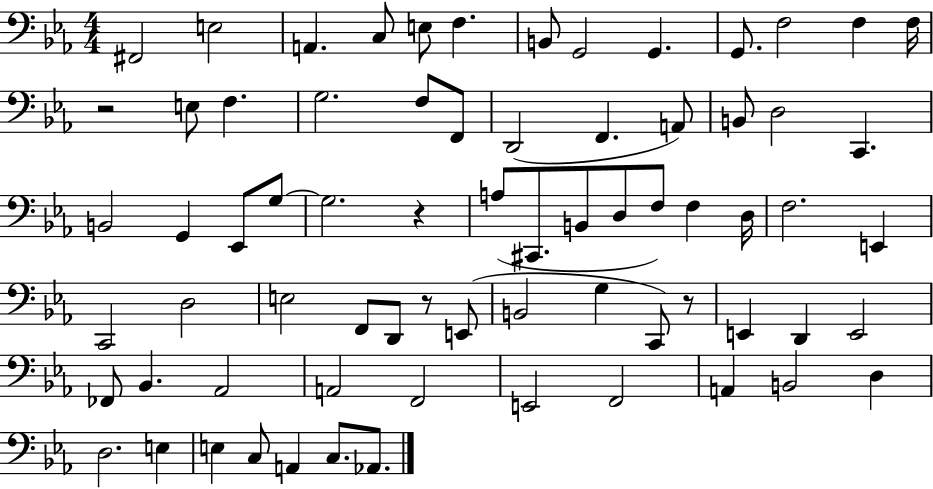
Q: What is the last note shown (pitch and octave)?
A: Ab2